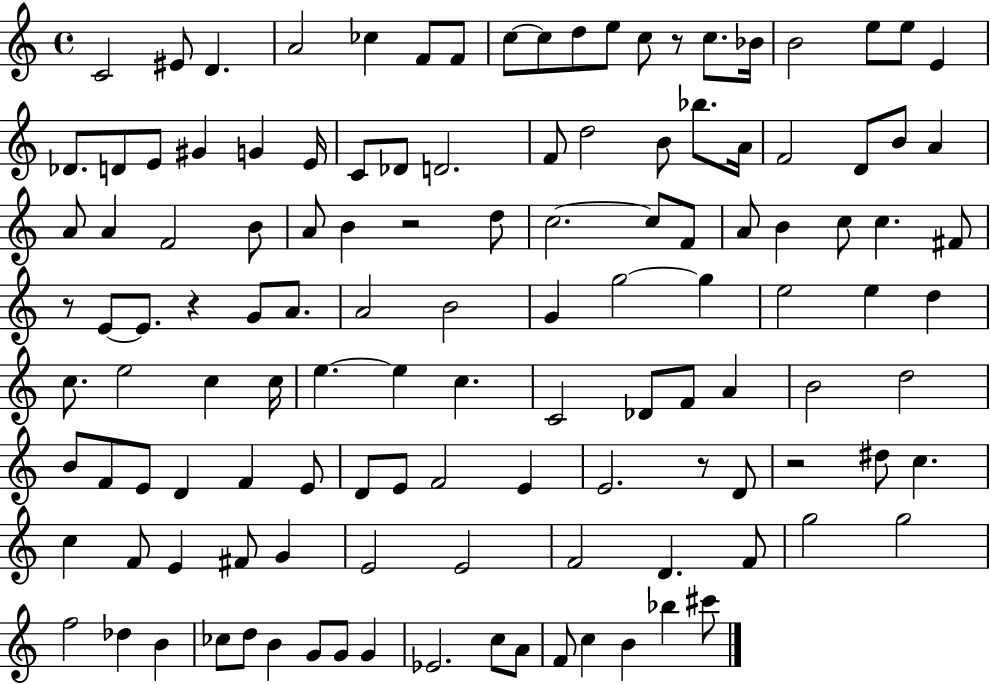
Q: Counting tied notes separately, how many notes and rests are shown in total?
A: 125